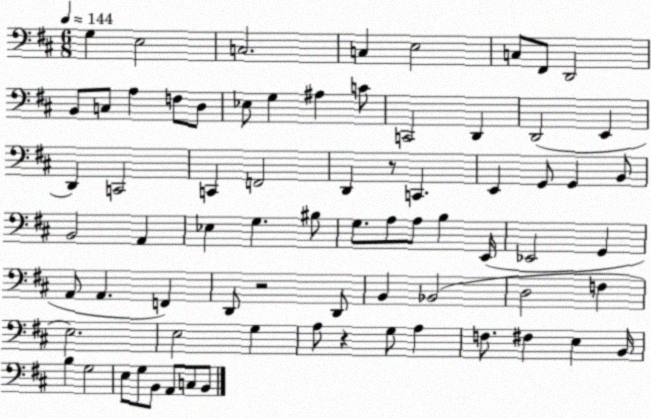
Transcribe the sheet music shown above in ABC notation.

X:1
T:
M:6/8
L:1/8
Q:1/4=144
K:D clef=bass
G,2 E,4 | =C,6 | =C,2 E,4 | =C, F,, D,,4 |
B,, =C, A,2 =F, D, | _E, G,2 ^A,2 =C | =C,,4 D,,2 | (D,,4 E,,2 |
D,,2) =C,,4 | =C,,2 =F,,4 | D,,2 z =C,,3 | E,,2 G,, G,,2 B,, |
B,,4 A,,2 | _E,2 G,3 ^B, | G,3/2 A, A, B,2 (E,,/2 | _E,,4 G,,2 |
A,, A,,3 =F,,2) | D,, z4 D,, | B,,2 (_B,,4 | D,4 =F,2 |
E,6) | E,4 G,2 | A, z2 G, A,2 | =F,3/2 ^F,2 E,2 B,,/2 |
B,2 G,4 | E, G, B,, A,, =C, B,, |]